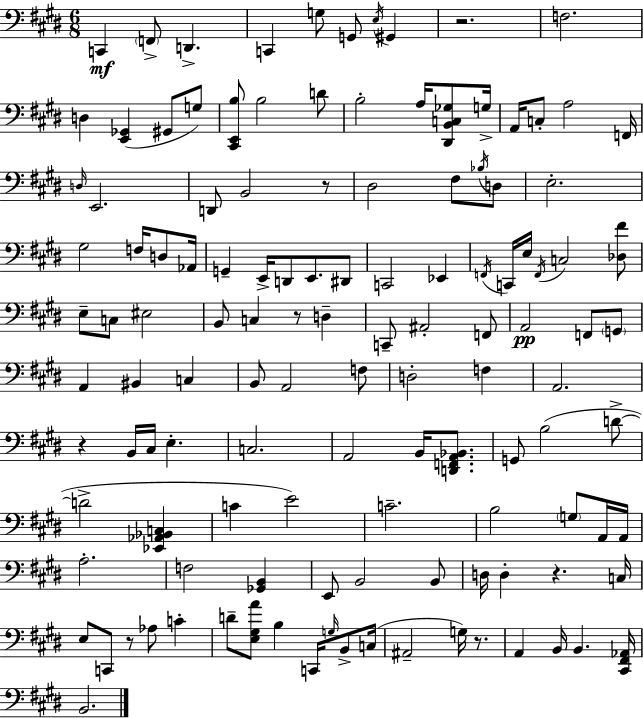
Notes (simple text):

C2/q F2/e D2/q. C2/q G3/e G2/e {E3/s} G#2/q R/h. F3/h. D3/q [E2,Gb2]/q G#2/e G3/e [C#2,E2,B3]/e B3/h D4/e B3/h A3/s [D#2,B2,C3,Gb3]/e G3/s A2/s C3/e A3/h F2/s {D3/s} E2/h. D2/e B2/h R/e D#3/h F#3/e {Bb3/s} D3/e E3/h. G#3/h F3/s D3/e Ab2/s G2/q E2/s D2/e E2/e. D#2/e C2/h Eb2/q {F2/s} C2/s E3/s {F2/s} C3/h [Db3,F#4]/e E3/e C3/e E#3/h B2/e C3/q R/e D3/q C2/e A#2/h F2/e A2/h F2/e G2/e A2/q B#2/q C3/q B2/e A2/h F3/e D3/h F3/q A2/h. R/q B2/s C#3/s E3/q. C3/h. A2/h B2/s [D2,F2,A2,Bb2]/e. G2/e B3/h D4/e D4/h [Eb2,Ab2,Bb2,C3]/q C4/q E4/h C4/h. B3/h G3/e A2/s A2/s A3/h. F3/h [Gb2,B2]/q E2/e B2/h B2/e D3/s D3/q R/q. C3/s E3/e C2/e R/e Ab3/e C4/q D4/e [E3,G#3,A4]/e B3/q C2/s {G3/s} B2/e C3/s A#2/h G3/s R/e. A2/q B2/s B2/q. [C#2,F#2,Ab2]/s B2/h.